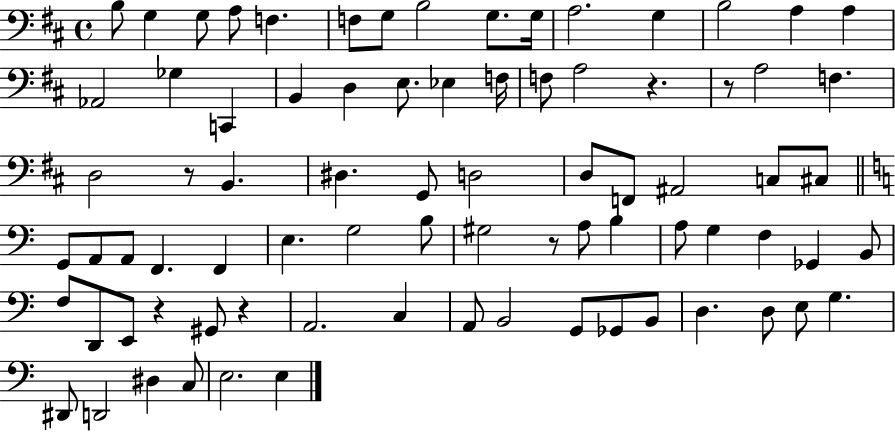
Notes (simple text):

B3/e G3/q G3/e A3/e F3/q. F3/e G3/e B3/h G3/e. G3/s A3/h. G3/q B3/h A3/q A3/q Ab2/h Gb3/q C2/q B2/q D3/q E3/e. Eb3/q F3/s F3/e A3/h R/q. R/e A3/h F3/q. D3/h R/e B2/q. D#3/q. G2/e D3/h D3/e F2/e A#2/h C3/e C#3/e G2/e A2/e A2/e F2/q. F2/q E3/q. G3/h B3/e G#3/h R/e A3/e B3/q A3/e G3/q F3/q Gb2/q B2/e F3/e D2/e E2/e R/q G#2/e R/q A2/h. C3/q A2/e B2/h G2/e Gb2/e B2/e D3/q. D3/e E3/e G3/q. D#2/e D2/h D#3/q C3/e E3/h. E3/q